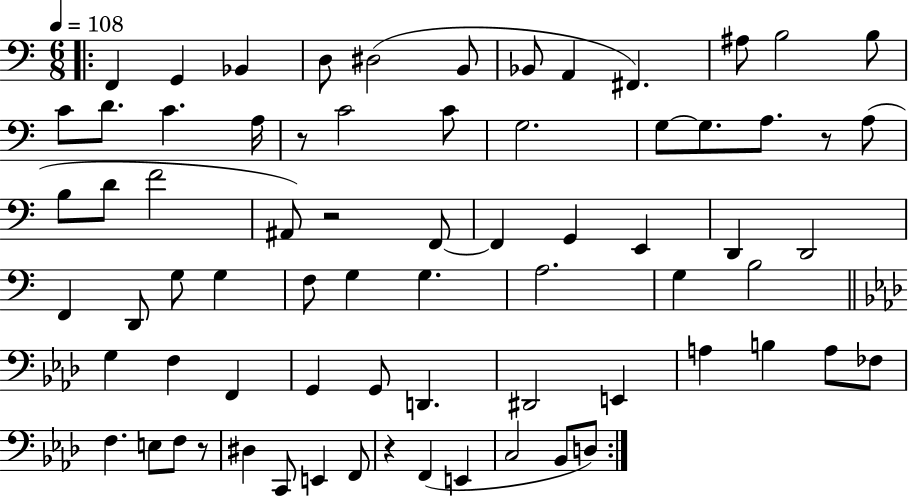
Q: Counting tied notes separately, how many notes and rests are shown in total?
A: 72